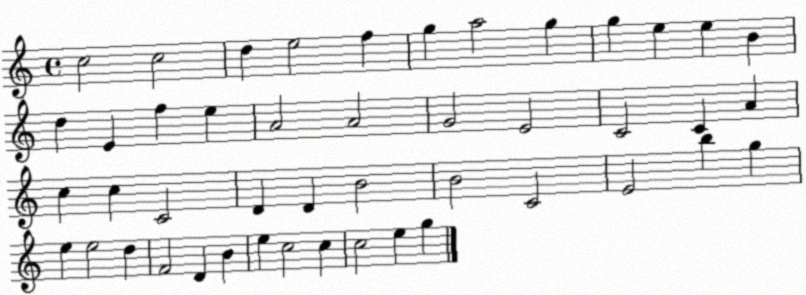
X:1
T:
M:C
L:1/8
K:C
c4 c4 | d2 e4 f2 | g2 a4 g2 | g2 e2 e2 B2 |
d2 E2 f2 e2 | A4 A4 | G4 E4 | C4 C2 A2 |
c2 c2 C4 | D2 D2 B4 | B4 C4 | E4 b2 g2 |
e2 e4 d2 | F4 D2 B2 | e2 c4 c2 | c4 e2 g2 |]